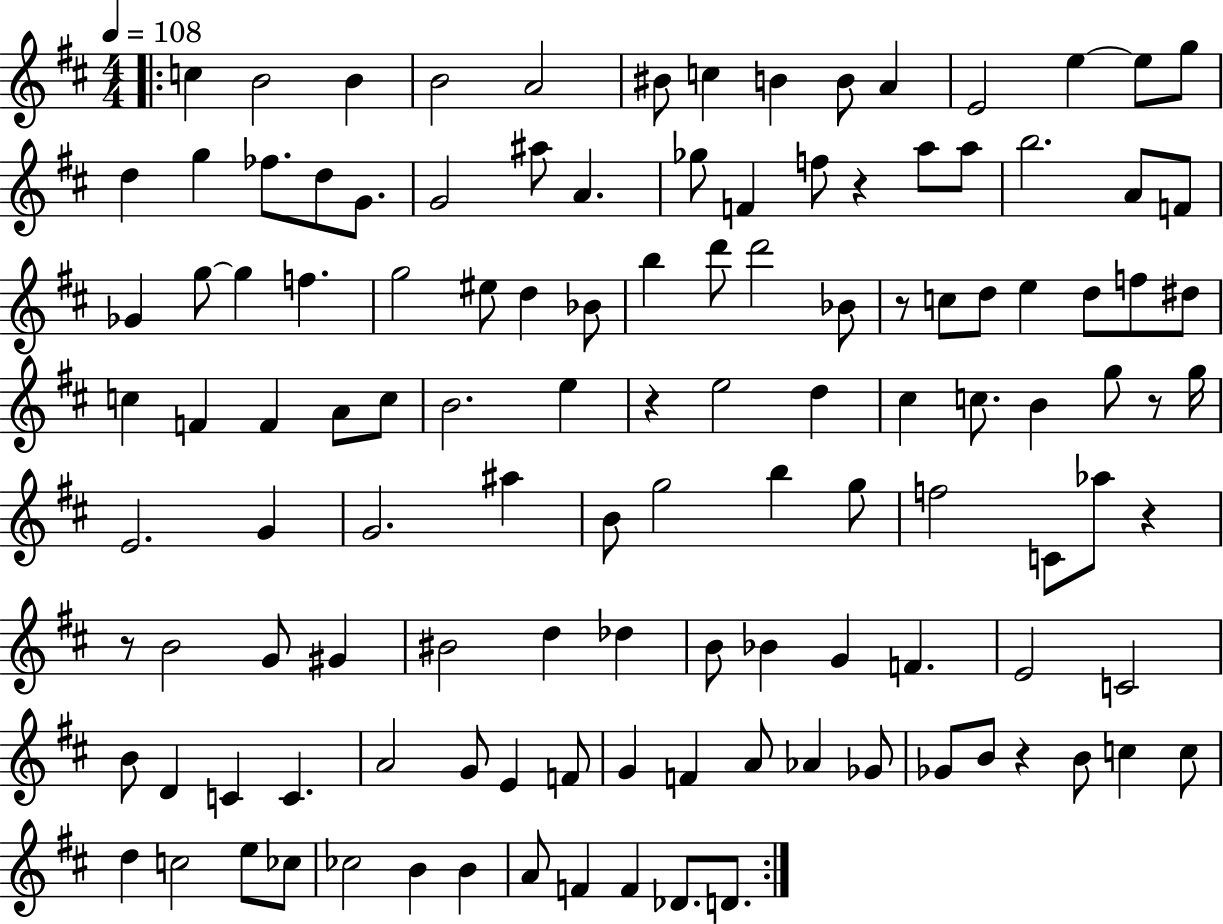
C5/q B4/h B4/q B4/h A4/h B#4/e C5/q B4/q B4/e A4/q E4/h E5/q E5/e G5/e D5/q G5/q Fb5/e. D5/e G4/e. G4/h A#5/e A4/q. Gb5/e F4/q F5/e R/q A5/e A5/e B5/h. A4/e F4/e Gb4/q G5/e G5/q F5/q. G5/h E#5/e D5/q Bb4/e B5/q D6/e D6/h Bb4/e R/e C5/e D5/e E5/q D5/e F5/e D#5/e C5/q F4/q F4/q A4/e C5/e B4/h. E5/q R/q E5/h D5/q C#5/q C5/e. B4/q G5/e R/e G5/s E4/h. G4/q G4/h. A#5/q B4/e G5/h B5/q G5/e F5/h C4/e Ab5/e R/q R/e B4/h G4/e G#4/q B#4/h D5/q Db5/q B4/e Bb4/q G4/q F4/q. E4/h C4/h B4/e D4/q C4/q C4/q. A4/h G4/e E4/q F4/e G4/q F4/q A4/e Ab4/q Gb4/e Gb4/e B4/e R/q B4/e C5/q C5/e D5/q C5/h E5/e Cb5/e Cb5/h B4/q B4/q A4/e F4/q F4/q Db4/e. D4/e.